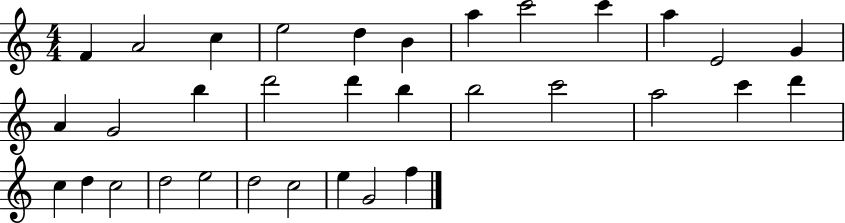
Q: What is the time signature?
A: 4/4